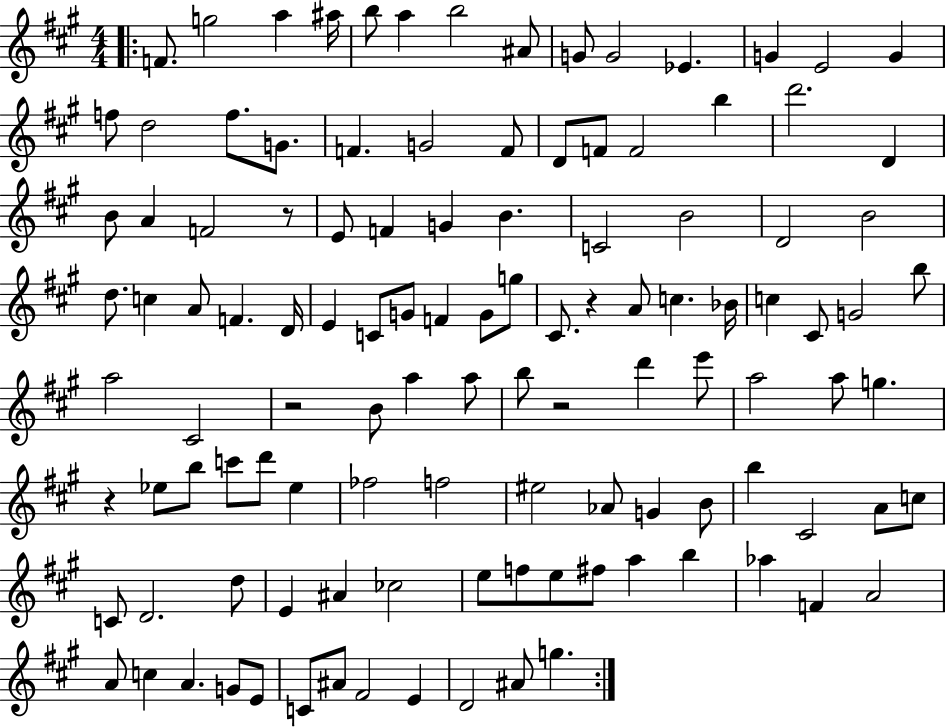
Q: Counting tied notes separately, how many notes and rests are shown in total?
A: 115